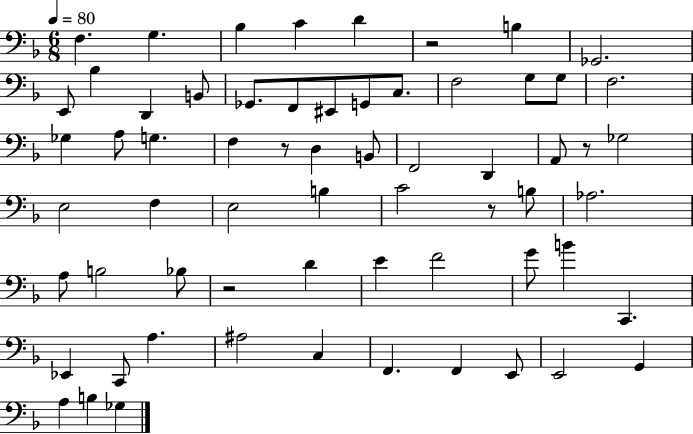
{
  \clef bass
  \numericTimeSignature
  \time 6/8
  \key f \major
  \tempo 4 = 80
  f4. g4. | bes4 c'4 d'4 | r2 b4 | ges,2. | \break e,8 bes4 d,4 b,8 | ges,8. f,8 eis,8 g,8 c8. | f2 g8 g8 | f2. | \break ges4 a8 g4. | f4 r8 d4 b,8 | f,2 d,4 | a,8 r8 ges2 | \break e2 f4 | e2 b4 | c'2 r8 b8 | aes2. | \break a8 b2 bes8 | r2 d'4 | e'4 f'2 | g'8 b'4 c,4. | \break ees,4 c,8 a4. | ais2 c4 | f,4. f,4 e,8 | e,2 g,4 | \break a4 b4 ges4 | \bar "|."
}